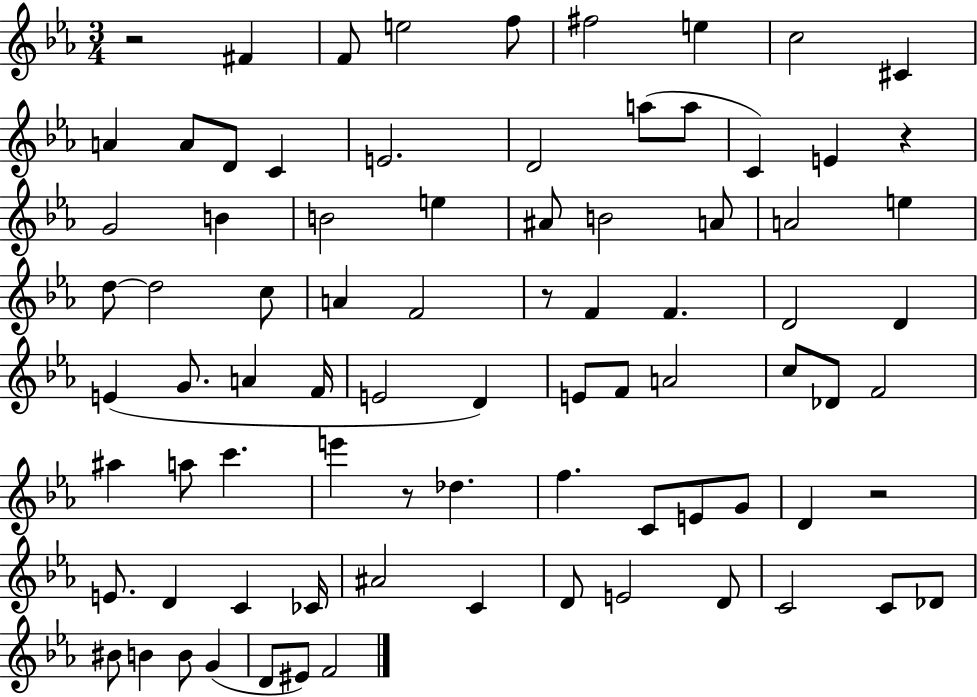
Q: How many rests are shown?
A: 5